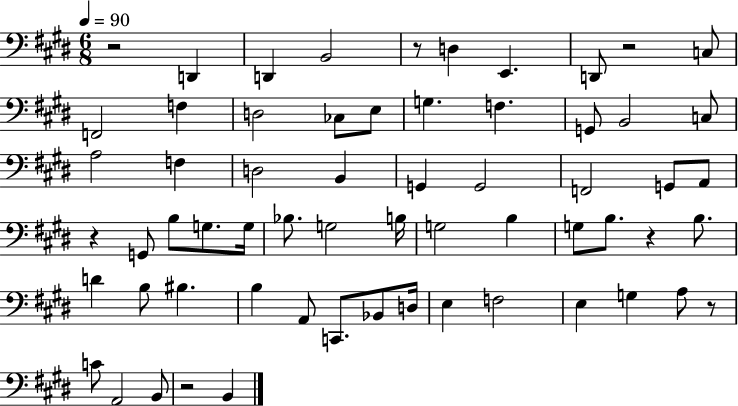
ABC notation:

X:1
T:
M:6/8
L:1/8
Q:1/4=90
K:E clef=bass
z4 =D,,2 | =D,,2 B,,4 | z =D,2 E,,3 | =D,, z4 =C, |
=F,,4 =F,2 | =D,4 _C, E, | =G,3 =F,3 | =G,, B,,4 =C, |
A,4 =F,2 | =D,4 B,,2 | =G,,2 =G,,4 | =F,,4 =G,, A,, |
z2 =G,, B, =G,3/2 =G,/2 | _B,3/2 =G,4 =B,/2 | =G,4 B,2 | =G, B,3/2 z2 B,3/2 |
=D2 B, ^B,3 | B,2 A,, =C,,3/2 _B,, =D,/2 | E,2 =F,4 | E,2 =G,2 A, z |
=C A,,4 B,, | z4 B,,2 |]